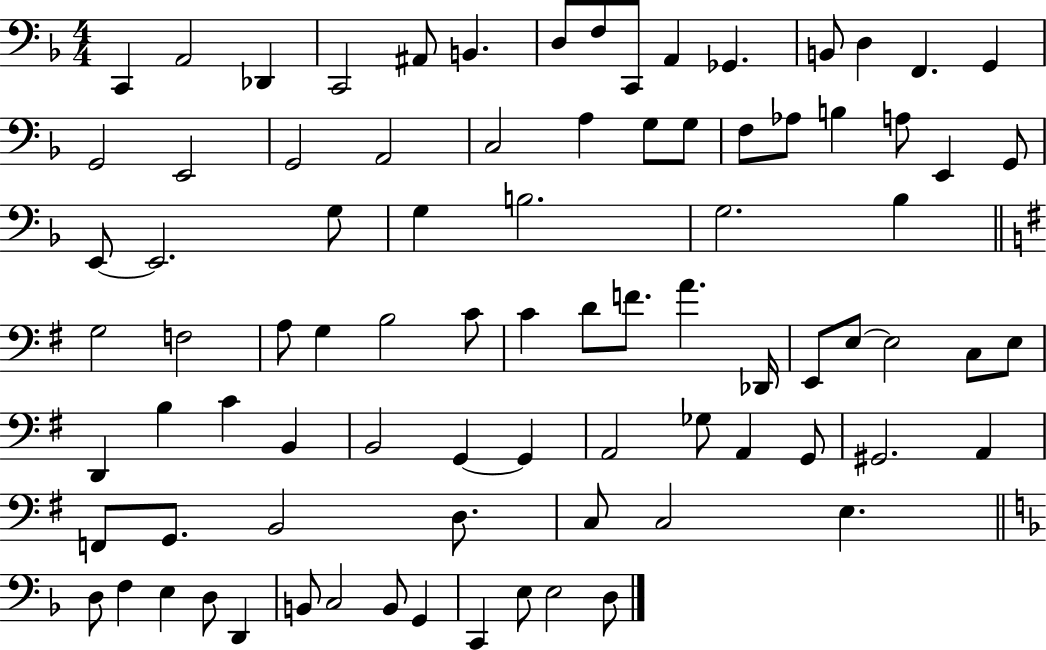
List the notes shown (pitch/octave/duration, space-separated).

C2/q A2/h Db2/q C2/h A#2/e B2/q. D3/e F3/e C2/e A2/q Gb2/q. B2/e D3/q F2/q. G2/q G2/h E2/h G2/h A2/h C3/h A3/q G3/e G3/e F3/e Ab3/e B3/q A3/e E2/q G2/e E2/e E2/h. G3/e G3/q B3/h. G3/h. Bb3/q G3/h F3/h A3/e G3/q B3/h C4/e C4/q D4/e F4/e. A4/q. Db2/s E2/e E3/e E3/h C3/e E3/e D2/q B3/q C4/q B2/q B2/h G2/q G2/q A2/h Gb3/e A2/q G2/e G#2/h. A2/q F2/e G2/e. B2/h D3/e. C3/e C3/h E3/q. D3/e F3/q E3/q D3/e D2/q B2/e C3/h B2/e G2/q C2/q E3/e E3/h D3/e